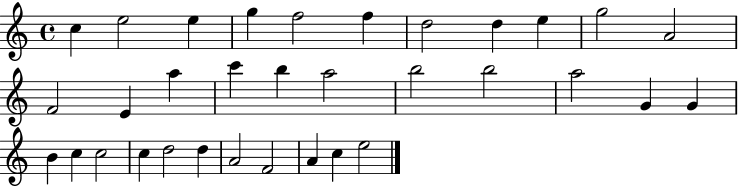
X:1
T:
M:C
L:1/8
K:C
c2 e4 e2 | g2 f4 f2 | d4 d2 e2 | g4 A4 |
F4 E2 a2 | c'2 b2 a4 | b4 b4 | a4 G2 G2 |
B2 c2 c4 | c2 d4 d2 | A4 F4 | A2 c2 e4 |]